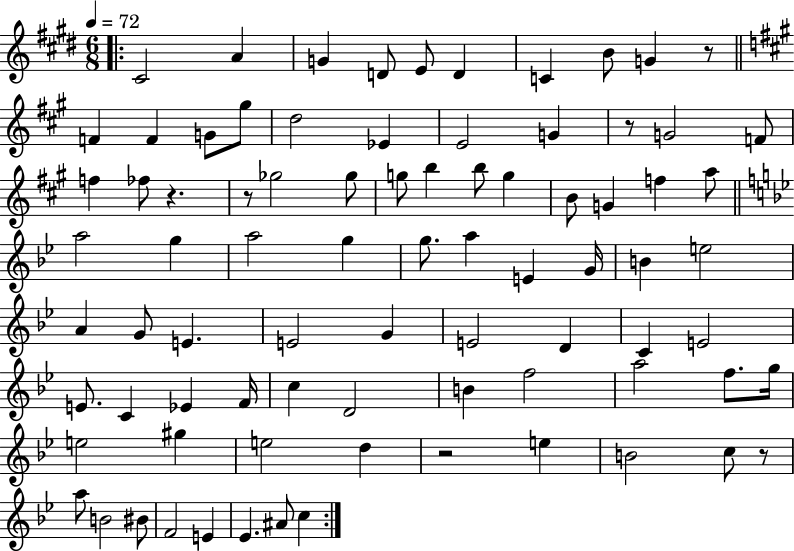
C#4/h A4/q G4/q D4/e E4/e D4/q C4/q B4/e G4/q R/e F4/q F4/q G4/e G#5/e D5/h Eb4/q E4/h G4/q R/e G4/h F4/e F5/q Fb5/e R/q. R/e Gb5/h Gb5/e G5/e B5/q B5/e G5/q B4/e G4/q F5/q A5/e A5/h G5/q A5/h G5/q G5/e. A5/q E4/q G4/s B4/q E5/h A4/q G4/e E4/q. E4/h G4/q E4/h D4/q C4/q E4/h E4/e. C4/q Eb4/q F4/s C5/q D4/h B4/q F5/h A5/h F5/e. G5/s E5/h G#5/q E5/h D5/q R/h E5/q B4/h C5/e R/e A5/e B4/h B#4/e F4/h E4/q Eb4/q. A#4/e C5/q